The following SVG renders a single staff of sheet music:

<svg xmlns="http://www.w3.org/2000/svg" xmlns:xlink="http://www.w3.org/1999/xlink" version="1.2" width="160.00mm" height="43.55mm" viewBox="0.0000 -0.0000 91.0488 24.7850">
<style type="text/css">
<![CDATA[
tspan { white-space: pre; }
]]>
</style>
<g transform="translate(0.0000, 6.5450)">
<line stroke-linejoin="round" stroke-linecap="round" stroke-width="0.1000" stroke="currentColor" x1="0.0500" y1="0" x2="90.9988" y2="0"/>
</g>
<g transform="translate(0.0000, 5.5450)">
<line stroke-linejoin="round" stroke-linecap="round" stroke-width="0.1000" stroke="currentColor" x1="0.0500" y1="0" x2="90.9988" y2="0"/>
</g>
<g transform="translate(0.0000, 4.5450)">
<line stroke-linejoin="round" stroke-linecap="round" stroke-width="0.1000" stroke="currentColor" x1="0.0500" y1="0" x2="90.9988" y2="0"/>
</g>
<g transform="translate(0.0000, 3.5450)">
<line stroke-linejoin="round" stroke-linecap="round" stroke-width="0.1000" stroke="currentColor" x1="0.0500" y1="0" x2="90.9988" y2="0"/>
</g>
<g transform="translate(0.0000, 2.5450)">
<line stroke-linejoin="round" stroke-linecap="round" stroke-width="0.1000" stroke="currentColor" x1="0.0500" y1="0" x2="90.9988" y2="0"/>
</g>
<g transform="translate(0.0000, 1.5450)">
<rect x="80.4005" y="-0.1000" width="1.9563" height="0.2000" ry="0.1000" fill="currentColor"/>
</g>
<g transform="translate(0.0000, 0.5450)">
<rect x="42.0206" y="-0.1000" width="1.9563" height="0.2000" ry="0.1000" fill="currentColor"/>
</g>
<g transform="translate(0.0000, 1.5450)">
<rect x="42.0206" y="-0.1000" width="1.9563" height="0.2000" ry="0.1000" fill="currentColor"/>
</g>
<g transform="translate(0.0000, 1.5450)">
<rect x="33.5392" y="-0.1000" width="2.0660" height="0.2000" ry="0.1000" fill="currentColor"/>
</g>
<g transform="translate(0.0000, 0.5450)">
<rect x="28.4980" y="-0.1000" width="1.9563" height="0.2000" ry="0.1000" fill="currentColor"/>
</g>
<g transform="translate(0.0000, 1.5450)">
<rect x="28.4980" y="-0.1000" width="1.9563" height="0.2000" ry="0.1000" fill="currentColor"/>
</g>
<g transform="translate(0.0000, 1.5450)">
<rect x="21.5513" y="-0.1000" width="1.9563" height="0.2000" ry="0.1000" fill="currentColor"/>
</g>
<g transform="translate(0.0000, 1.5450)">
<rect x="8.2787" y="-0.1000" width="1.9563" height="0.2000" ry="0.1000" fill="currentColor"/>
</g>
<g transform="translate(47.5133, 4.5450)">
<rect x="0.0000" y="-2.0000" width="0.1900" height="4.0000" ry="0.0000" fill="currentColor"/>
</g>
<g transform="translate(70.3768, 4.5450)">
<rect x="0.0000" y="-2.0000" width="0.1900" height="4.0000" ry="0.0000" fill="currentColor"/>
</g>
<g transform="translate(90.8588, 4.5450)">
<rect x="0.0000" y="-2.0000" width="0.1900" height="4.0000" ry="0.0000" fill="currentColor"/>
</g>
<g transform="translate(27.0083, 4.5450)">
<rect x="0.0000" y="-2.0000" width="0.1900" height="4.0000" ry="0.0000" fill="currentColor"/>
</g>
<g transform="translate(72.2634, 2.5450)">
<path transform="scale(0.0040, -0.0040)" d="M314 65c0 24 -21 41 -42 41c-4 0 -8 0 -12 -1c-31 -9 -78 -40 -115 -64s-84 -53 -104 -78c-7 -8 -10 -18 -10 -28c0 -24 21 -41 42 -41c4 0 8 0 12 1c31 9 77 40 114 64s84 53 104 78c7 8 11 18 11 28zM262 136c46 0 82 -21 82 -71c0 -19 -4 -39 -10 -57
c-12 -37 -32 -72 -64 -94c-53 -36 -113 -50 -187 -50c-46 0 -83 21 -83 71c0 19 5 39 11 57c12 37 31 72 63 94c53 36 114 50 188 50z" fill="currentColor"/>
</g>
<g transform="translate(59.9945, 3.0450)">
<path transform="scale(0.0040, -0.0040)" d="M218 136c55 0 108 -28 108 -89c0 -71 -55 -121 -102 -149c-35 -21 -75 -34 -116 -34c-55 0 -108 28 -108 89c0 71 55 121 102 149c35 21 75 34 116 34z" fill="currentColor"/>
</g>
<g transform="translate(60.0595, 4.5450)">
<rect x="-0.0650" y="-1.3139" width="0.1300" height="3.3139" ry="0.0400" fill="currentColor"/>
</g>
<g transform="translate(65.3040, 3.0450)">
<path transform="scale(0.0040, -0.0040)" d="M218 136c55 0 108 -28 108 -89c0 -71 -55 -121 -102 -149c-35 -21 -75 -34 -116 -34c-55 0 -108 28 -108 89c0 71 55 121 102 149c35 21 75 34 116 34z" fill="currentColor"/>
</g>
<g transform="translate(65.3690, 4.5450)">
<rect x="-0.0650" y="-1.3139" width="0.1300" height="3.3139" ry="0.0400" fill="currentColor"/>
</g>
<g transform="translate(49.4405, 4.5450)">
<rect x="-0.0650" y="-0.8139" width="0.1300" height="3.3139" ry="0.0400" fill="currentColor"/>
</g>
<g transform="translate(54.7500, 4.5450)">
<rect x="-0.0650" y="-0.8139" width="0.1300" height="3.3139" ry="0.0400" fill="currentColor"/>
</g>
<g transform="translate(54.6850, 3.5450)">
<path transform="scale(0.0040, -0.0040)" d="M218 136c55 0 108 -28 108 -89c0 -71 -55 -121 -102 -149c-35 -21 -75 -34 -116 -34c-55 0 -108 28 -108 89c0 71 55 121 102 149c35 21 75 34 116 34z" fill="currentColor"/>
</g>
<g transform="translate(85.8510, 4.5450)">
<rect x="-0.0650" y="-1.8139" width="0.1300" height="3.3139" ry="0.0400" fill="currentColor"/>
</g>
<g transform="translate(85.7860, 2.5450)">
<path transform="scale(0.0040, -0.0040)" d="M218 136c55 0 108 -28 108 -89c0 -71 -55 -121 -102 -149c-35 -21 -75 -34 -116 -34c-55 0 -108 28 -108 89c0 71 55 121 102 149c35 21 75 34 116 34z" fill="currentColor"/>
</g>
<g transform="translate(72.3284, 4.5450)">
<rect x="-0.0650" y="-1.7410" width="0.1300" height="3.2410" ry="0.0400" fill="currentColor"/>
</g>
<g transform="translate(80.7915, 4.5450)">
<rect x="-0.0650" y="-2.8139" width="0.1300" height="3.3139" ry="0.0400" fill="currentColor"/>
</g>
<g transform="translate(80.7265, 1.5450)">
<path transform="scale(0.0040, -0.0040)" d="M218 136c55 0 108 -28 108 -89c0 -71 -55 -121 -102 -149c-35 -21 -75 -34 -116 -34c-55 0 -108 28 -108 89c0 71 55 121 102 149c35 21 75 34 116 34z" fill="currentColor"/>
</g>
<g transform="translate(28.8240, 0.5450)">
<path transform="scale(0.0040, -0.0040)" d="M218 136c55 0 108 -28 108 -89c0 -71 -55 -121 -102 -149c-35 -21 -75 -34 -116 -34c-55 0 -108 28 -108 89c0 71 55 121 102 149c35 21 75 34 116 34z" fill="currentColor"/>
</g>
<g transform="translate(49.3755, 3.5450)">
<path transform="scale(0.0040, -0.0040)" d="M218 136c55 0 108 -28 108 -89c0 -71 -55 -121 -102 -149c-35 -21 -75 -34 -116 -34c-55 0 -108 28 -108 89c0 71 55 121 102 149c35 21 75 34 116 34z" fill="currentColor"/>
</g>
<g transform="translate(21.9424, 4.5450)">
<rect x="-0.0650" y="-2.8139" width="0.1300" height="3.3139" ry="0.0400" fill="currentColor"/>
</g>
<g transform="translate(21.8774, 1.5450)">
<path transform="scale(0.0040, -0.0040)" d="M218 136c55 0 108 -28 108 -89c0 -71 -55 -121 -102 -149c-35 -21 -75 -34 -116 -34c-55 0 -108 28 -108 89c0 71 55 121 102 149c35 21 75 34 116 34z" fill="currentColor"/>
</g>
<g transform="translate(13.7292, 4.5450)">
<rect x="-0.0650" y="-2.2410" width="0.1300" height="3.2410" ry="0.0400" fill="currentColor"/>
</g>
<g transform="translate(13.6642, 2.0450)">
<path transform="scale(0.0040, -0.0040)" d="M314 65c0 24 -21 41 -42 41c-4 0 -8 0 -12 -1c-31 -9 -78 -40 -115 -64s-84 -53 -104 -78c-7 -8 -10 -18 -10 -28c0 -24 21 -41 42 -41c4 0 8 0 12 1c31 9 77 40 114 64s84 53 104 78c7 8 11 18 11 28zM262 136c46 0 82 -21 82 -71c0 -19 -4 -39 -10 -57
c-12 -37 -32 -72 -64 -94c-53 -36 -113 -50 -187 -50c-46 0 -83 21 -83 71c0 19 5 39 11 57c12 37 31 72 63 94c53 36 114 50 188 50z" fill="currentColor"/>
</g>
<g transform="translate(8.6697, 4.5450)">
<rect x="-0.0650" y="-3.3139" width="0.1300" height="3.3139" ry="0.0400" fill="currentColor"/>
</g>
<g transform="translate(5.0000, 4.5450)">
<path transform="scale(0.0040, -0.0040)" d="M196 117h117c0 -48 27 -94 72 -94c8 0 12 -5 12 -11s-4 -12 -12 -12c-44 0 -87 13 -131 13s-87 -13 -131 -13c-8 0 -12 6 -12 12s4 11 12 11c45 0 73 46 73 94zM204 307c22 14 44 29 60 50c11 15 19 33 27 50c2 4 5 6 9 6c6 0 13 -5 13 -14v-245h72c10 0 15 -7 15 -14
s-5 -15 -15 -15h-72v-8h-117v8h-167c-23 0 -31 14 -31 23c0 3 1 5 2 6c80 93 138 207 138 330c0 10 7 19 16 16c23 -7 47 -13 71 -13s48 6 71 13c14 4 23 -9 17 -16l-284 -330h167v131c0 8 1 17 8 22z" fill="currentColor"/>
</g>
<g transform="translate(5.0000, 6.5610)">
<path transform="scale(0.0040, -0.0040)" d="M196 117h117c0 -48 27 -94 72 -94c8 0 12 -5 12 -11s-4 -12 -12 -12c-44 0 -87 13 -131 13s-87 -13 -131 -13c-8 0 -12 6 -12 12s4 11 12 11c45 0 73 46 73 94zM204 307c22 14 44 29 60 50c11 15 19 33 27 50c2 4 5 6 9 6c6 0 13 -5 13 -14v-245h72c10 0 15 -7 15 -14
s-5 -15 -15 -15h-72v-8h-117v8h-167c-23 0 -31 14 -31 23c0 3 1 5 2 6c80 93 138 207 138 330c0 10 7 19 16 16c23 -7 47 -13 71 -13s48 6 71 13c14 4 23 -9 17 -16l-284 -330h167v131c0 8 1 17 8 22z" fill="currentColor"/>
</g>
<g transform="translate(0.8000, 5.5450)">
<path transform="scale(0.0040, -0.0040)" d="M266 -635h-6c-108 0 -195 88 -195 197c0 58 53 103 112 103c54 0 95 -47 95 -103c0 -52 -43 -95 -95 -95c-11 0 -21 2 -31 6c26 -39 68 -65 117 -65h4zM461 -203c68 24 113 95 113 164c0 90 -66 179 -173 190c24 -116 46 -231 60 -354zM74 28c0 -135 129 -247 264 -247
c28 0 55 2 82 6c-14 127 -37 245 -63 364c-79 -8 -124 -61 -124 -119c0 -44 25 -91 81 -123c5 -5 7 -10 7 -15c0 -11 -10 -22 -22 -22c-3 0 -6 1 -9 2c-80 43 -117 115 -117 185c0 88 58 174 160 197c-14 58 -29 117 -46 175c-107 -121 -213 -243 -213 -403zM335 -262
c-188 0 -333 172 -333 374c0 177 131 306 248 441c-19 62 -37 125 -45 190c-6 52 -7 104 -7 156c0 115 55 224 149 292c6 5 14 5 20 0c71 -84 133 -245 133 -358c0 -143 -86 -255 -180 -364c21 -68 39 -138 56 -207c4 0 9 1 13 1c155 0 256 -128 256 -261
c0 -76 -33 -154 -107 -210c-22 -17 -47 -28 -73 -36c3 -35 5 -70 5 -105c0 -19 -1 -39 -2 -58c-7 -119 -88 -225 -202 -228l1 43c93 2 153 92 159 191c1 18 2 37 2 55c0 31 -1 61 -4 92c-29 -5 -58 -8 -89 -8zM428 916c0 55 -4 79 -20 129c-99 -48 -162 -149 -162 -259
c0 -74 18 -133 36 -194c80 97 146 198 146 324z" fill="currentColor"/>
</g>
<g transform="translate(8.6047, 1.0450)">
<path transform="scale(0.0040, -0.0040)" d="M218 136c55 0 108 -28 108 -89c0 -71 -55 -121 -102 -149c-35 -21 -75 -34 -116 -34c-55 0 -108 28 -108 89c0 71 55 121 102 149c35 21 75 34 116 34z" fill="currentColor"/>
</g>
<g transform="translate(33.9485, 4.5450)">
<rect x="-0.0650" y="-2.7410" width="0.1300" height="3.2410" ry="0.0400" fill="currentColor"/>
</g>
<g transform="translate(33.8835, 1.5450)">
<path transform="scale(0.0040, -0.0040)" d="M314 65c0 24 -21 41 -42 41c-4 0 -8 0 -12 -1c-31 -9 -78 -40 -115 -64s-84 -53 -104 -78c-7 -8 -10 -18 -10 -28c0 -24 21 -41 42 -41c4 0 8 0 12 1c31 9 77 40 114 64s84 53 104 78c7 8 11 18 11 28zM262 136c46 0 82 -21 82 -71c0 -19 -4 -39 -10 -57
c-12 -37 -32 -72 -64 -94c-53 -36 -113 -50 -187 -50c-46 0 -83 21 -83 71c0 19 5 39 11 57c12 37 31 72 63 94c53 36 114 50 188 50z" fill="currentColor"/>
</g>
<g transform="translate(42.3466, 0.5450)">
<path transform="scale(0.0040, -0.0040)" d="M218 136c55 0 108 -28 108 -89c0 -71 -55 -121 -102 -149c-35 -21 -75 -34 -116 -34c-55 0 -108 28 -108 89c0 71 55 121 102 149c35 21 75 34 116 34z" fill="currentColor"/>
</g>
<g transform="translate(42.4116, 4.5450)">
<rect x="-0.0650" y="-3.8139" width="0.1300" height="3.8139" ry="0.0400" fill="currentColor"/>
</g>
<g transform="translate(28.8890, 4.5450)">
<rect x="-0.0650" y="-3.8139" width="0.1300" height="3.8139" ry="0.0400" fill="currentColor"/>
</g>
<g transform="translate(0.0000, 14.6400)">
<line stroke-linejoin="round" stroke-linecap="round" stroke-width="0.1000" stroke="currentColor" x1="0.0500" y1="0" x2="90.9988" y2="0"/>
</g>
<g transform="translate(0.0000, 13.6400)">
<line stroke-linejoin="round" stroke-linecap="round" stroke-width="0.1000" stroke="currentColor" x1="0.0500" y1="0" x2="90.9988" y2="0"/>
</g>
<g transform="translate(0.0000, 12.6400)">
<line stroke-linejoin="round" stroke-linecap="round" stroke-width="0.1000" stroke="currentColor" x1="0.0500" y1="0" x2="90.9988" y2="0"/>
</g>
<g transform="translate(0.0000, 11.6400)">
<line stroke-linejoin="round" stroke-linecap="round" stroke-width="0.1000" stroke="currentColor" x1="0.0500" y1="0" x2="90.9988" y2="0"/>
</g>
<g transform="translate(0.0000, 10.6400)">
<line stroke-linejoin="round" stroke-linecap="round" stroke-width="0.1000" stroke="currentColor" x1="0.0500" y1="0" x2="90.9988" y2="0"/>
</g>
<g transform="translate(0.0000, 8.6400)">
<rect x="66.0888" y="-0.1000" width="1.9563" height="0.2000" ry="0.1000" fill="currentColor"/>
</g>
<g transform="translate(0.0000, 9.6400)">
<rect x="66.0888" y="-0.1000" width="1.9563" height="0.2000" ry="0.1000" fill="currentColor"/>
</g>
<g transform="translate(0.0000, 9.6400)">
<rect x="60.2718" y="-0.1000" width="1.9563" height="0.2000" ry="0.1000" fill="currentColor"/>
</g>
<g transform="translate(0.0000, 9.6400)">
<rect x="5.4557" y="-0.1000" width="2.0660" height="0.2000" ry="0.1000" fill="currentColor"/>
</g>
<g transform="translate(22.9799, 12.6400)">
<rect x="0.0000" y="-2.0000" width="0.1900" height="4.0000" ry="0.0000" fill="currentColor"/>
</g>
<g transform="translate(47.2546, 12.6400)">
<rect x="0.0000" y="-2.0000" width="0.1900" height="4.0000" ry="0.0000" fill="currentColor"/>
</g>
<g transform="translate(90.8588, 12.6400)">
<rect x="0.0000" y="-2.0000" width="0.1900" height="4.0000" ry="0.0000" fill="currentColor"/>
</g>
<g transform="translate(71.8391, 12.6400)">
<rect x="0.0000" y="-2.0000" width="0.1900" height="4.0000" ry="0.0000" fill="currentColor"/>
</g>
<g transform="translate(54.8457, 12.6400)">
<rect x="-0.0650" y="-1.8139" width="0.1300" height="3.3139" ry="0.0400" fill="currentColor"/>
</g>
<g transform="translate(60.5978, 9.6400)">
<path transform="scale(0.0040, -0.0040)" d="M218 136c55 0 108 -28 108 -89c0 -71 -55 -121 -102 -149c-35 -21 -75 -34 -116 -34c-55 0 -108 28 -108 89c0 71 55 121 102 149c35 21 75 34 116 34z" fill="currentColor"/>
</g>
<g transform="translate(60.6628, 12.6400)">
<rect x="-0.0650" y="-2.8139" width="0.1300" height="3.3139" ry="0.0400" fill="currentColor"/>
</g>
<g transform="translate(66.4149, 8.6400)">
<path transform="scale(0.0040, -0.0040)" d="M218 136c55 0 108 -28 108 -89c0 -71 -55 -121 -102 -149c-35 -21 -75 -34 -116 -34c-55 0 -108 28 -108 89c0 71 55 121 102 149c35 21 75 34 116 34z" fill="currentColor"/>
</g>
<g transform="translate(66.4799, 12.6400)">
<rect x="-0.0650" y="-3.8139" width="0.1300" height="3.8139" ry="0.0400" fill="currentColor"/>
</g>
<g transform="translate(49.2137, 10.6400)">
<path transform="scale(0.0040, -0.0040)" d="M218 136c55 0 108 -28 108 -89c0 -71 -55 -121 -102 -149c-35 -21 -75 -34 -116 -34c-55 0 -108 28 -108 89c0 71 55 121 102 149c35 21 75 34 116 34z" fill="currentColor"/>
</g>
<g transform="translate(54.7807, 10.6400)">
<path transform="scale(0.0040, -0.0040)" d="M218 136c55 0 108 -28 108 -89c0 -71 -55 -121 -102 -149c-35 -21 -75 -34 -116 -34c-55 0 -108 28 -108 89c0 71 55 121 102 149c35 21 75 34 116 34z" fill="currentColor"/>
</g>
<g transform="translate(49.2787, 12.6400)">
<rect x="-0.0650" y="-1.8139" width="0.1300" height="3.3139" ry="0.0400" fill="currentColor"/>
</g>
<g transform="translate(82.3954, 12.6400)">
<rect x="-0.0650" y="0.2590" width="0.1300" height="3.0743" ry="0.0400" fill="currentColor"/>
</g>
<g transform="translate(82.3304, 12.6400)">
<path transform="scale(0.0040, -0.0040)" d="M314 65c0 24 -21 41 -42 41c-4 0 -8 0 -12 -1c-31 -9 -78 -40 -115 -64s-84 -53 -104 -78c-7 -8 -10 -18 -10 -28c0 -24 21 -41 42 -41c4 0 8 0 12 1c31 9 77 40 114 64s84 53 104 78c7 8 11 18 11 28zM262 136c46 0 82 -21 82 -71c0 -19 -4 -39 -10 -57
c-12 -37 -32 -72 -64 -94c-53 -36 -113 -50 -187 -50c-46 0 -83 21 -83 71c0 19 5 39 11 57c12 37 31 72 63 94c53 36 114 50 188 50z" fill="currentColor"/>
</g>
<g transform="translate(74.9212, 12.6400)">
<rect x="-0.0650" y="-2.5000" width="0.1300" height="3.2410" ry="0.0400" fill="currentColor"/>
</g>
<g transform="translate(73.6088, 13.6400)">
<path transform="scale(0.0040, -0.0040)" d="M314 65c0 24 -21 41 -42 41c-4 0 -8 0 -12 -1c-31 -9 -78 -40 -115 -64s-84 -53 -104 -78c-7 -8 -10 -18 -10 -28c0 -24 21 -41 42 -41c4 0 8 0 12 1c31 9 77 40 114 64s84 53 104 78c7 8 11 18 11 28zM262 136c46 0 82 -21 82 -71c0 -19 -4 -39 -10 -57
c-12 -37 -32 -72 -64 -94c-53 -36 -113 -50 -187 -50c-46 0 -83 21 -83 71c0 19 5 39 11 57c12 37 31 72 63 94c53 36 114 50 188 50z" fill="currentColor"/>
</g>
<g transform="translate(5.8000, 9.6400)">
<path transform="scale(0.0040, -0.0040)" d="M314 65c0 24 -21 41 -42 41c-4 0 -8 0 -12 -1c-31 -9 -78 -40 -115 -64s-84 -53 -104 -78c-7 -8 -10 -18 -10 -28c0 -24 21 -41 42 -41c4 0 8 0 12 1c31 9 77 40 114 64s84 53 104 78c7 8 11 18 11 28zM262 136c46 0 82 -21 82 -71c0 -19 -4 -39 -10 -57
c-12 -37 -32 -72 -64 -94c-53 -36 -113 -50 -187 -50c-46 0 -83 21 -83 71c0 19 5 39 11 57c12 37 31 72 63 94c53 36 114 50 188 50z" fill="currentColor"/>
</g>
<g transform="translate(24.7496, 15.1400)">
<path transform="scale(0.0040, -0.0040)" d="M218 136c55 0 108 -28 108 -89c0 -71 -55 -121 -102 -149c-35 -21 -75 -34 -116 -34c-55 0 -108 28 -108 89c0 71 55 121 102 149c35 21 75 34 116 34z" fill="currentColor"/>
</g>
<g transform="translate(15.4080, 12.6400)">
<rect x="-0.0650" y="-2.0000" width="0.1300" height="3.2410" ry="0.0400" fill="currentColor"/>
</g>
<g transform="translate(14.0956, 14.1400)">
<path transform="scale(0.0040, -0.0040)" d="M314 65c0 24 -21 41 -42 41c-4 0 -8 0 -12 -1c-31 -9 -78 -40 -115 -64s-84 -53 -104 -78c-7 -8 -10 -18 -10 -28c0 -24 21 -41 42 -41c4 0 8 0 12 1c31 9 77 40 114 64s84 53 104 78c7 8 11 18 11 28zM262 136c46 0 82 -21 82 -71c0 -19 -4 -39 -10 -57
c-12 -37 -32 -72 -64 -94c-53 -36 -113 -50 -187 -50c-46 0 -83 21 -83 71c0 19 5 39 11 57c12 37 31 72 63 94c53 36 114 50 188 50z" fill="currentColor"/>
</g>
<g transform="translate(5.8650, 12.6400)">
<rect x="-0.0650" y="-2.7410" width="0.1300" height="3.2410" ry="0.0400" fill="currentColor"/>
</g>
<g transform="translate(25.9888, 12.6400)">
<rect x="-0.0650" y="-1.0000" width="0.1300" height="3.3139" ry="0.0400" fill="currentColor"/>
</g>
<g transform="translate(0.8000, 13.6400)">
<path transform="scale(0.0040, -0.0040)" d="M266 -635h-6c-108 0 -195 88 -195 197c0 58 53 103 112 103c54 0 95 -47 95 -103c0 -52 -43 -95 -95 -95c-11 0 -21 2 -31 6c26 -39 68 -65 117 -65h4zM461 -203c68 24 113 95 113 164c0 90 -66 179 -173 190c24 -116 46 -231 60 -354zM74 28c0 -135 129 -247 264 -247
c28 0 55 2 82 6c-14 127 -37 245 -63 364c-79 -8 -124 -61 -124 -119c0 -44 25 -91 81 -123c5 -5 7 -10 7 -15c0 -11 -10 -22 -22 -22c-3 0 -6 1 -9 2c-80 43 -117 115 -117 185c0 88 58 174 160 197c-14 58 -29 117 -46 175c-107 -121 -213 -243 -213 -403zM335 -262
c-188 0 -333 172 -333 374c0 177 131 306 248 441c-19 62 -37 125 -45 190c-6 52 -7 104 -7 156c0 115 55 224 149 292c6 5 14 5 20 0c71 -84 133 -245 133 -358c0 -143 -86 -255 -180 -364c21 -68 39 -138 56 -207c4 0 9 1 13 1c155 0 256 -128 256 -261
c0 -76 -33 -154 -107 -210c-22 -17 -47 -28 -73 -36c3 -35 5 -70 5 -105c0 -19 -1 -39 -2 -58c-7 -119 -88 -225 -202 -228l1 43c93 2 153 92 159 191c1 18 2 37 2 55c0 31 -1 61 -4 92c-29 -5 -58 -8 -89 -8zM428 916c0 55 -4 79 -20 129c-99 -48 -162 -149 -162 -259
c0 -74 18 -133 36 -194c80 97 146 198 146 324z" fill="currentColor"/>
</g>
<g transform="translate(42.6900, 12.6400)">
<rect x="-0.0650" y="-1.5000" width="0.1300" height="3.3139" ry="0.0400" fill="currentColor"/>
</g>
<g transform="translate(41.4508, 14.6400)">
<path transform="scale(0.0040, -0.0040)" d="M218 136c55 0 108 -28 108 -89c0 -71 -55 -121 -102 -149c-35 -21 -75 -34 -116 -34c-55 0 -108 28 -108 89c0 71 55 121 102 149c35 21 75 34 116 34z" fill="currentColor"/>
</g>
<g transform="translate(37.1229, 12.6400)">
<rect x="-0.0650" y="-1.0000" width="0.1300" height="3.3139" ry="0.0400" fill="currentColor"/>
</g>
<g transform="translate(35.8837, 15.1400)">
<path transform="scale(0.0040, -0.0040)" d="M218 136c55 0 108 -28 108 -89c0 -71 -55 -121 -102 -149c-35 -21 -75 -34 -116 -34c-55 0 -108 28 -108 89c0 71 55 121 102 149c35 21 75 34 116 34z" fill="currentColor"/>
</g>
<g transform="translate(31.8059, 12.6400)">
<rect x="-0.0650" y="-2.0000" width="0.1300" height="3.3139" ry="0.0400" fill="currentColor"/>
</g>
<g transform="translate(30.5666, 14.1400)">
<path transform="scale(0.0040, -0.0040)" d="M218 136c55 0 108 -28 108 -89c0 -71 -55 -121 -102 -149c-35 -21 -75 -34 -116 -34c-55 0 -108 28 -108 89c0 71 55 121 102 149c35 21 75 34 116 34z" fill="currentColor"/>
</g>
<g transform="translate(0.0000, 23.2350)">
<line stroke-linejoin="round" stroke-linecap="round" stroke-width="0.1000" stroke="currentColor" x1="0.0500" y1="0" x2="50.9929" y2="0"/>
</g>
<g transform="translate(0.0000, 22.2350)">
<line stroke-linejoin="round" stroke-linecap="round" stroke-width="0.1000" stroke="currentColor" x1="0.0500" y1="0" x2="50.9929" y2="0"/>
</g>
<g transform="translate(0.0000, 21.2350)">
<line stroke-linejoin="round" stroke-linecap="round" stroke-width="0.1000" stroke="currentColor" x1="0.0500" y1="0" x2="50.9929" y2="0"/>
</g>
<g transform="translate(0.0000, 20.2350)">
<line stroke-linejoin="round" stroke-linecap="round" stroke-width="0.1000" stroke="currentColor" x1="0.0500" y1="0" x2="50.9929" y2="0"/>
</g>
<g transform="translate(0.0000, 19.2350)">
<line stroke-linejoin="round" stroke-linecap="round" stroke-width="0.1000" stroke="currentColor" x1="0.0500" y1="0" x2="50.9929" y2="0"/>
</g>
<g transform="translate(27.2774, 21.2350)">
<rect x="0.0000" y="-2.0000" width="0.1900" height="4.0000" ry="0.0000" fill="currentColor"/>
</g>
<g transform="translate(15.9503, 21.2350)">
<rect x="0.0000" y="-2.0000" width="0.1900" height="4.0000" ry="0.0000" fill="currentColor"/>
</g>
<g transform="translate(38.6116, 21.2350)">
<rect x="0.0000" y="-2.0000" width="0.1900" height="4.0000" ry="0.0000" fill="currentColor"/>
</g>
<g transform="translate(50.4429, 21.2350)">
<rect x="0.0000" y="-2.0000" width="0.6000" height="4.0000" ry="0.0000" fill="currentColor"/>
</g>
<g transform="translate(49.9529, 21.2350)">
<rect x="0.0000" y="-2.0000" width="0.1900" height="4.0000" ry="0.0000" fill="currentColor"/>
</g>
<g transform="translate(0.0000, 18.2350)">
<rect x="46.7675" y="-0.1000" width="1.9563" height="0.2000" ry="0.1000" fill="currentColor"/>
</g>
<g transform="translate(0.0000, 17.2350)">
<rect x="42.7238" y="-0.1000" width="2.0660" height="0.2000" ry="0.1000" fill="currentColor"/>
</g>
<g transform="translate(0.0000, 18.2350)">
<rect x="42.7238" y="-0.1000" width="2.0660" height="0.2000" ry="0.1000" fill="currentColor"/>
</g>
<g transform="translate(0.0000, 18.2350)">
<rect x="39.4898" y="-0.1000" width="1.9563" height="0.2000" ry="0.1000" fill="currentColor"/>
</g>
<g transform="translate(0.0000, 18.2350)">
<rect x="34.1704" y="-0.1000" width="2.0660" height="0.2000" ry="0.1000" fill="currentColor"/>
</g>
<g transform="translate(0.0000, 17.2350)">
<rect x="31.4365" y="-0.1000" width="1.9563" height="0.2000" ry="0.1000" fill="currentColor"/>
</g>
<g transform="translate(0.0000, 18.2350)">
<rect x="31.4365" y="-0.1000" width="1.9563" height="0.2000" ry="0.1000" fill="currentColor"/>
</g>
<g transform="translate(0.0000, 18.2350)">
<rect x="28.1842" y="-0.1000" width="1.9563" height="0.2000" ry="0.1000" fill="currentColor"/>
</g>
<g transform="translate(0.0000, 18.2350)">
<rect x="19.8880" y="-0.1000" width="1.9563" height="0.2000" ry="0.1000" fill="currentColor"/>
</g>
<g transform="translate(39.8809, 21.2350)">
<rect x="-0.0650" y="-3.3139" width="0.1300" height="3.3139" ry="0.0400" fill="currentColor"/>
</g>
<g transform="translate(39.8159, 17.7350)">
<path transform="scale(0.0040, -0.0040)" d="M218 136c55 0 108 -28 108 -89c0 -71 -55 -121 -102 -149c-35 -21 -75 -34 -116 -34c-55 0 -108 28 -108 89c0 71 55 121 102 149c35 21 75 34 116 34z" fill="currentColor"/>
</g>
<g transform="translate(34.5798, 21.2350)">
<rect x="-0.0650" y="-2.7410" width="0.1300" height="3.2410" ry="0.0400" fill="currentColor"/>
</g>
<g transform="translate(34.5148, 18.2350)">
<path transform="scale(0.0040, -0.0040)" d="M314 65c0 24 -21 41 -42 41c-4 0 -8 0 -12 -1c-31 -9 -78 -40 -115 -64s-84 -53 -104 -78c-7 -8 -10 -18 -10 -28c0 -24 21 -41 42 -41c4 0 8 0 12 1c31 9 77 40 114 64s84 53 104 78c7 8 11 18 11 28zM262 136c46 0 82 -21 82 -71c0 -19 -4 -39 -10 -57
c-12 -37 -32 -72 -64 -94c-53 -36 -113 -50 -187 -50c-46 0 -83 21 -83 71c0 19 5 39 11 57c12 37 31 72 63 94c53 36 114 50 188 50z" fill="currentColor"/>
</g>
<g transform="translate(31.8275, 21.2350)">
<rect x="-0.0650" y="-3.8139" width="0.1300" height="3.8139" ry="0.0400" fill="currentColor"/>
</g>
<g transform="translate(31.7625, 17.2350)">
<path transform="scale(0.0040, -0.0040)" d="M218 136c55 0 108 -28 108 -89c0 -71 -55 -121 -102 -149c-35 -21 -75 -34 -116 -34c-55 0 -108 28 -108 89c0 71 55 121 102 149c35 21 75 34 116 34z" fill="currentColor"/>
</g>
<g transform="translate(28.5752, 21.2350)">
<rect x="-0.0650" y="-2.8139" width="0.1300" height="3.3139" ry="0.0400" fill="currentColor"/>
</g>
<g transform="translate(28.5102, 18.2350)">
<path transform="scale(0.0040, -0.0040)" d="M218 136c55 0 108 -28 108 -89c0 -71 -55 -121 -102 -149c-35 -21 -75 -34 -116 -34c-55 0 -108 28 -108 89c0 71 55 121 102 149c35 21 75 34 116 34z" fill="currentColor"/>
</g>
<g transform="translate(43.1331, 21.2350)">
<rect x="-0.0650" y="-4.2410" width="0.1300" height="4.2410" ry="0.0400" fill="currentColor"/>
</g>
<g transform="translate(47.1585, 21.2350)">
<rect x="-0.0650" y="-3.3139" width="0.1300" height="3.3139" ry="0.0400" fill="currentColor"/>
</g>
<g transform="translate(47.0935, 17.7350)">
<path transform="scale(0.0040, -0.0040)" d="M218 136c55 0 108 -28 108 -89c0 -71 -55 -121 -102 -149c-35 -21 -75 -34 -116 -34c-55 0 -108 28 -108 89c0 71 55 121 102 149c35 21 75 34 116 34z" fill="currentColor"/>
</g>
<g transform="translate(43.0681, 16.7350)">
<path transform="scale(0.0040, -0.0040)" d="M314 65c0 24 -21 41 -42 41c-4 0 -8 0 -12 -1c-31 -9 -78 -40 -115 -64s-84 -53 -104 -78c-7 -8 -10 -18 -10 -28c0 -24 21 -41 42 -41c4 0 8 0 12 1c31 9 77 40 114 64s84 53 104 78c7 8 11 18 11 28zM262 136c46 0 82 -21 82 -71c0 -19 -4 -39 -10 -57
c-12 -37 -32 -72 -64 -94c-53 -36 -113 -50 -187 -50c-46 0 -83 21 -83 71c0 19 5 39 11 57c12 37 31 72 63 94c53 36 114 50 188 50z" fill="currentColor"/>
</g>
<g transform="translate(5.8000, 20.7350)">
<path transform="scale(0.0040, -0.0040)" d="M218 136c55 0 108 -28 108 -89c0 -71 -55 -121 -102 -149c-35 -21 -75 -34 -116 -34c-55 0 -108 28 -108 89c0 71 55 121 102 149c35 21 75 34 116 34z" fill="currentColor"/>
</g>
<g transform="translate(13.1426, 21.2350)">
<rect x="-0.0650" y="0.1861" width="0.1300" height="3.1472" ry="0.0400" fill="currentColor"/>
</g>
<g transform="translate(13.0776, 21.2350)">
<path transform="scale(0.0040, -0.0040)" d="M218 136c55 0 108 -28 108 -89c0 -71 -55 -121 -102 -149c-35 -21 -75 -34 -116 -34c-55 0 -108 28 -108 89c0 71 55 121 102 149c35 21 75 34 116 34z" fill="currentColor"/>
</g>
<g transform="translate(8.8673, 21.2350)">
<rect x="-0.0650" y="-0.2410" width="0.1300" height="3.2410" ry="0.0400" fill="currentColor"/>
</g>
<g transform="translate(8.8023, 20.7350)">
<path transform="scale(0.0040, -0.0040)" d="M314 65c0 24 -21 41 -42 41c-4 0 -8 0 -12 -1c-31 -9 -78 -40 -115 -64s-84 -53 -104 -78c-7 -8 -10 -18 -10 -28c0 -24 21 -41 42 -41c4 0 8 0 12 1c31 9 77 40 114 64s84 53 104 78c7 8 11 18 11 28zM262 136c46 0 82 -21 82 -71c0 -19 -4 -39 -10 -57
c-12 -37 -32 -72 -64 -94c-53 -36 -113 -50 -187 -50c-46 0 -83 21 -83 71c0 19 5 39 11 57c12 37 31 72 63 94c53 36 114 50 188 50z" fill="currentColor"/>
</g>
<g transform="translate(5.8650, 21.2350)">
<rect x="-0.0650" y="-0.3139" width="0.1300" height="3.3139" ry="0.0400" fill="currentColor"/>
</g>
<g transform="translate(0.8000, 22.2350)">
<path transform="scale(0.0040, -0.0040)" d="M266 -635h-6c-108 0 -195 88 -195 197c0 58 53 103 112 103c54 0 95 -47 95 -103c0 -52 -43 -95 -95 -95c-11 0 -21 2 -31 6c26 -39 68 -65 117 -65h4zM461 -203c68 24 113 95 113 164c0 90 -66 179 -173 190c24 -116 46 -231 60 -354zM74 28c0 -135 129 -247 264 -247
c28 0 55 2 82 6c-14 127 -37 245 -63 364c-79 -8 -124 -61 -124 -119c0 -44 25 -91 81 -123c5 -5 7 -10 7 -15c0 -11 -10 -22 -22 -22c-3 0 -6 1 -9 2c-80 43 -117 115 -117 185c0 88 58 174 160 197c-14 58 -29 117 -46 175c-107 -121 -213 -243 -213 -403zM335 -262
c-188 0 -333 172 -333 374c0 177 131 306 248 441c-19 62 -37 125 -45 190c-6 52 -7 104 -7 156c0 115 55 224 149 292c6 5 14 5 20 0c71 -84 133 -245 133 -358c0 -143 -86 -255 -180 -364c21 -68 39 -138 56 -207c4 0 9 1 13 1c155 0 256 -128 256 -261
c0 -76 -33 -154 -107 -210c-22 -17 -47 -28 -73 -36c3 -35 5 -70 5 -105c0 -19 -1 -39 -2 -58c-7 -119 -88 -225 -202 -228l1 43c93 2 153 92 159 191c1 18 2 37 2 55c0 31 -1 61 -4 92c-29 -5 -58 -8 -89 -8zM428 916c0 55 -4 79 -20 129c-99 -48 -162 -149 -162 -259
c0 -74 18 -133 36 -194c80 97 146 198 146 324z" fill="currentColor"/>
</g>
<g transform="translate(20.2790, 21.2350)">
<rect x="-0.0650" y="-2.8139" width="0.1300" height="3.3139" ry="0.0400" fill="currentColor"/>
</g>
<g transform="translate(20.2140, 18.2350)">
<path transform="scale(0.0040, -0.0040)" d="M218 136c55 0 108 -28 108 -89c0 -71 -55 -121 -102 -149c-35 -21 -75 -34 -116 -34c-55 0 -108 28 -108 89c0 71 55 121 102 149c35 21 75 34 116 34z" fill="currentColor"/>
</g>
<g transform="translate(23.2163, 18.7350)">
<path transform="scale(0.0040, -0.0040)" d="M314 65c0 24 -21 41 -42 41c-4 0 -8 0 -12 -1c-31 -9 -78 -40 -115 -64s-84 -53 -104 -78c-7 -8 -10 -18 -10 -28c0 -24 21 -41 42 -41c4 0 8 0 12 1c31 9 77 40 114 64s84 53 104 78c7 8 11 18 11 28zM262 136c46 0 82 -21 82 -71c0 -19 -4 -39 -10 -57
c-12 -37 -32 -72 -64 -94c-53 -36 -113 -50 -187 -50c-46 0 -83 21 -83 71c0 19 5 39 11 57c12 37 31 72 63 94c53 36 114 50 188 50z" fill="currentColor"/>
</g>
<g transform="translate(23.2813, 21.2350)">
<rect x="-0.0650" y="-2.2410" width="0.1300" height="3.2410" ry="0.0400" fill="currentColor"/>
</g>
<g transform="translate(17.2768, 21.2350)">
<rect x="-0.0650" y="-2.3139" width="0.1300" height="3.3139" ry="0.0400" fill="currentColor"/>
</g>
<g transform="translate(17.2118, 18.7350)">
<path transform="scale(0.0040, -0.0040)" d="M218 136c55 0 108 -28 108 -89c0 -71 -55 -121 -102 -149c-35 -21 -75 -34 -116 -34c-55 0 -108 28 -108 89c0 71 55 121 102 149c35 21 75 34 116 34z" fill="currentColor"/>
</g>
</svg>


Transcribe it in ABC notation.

X:1
T:
M:4/4
L:1/8
K:C
b2 g4 a2 | c'2 a4 c'2 | d2 d2 e2 e2 | f4 a2 f2 |
a4 F4 | D2 F2 D2 E2 | f2 f2 a2 c'2 | G4 B4 |
c2 c4 B2 | g2 a2 g4 | a2 c'2 a4 | b2 d'4 b2 |]